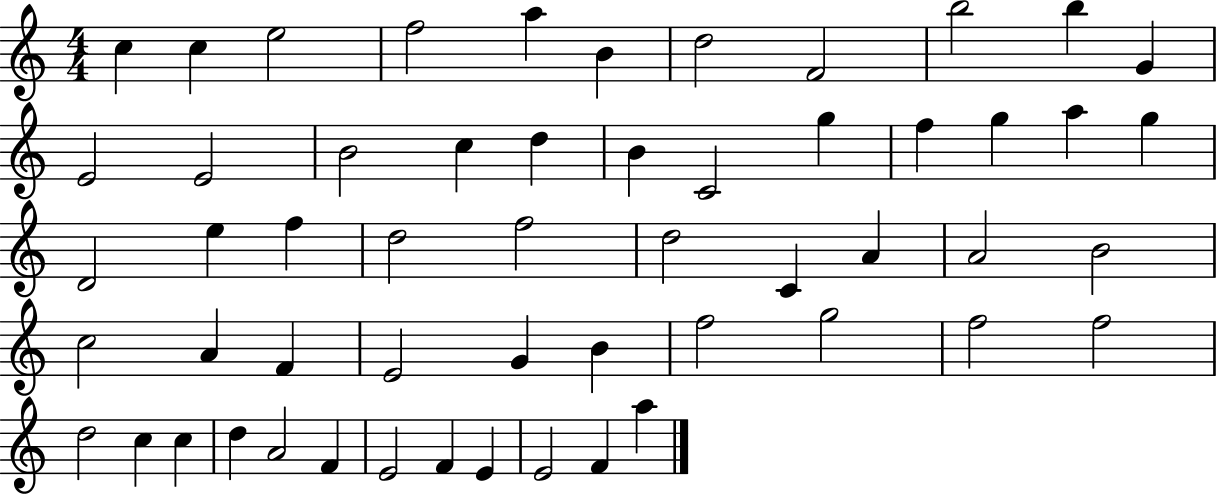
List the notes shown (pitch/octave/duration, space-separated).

C5/q C5/q E5/h F5/h A5/q B4/q D5/h F4/h B5/h B5/q G4/q E4/h E4/h B4/h C5/q D5/q B4/q C4/h G5/q F5/q G5/q A5/q G5/q D4/h E5/q F5/q D5/h F5/h D5/h C4/q A4/q A4/h B4/h C5/h A4/q F4/q E4/h G4/q B4/q F5/h G5/h F5/h F5/h D5/h C5/q C5/q D5/q A4/h F4/q E4/h F4/q E4/q E4/h F4/q A5/q